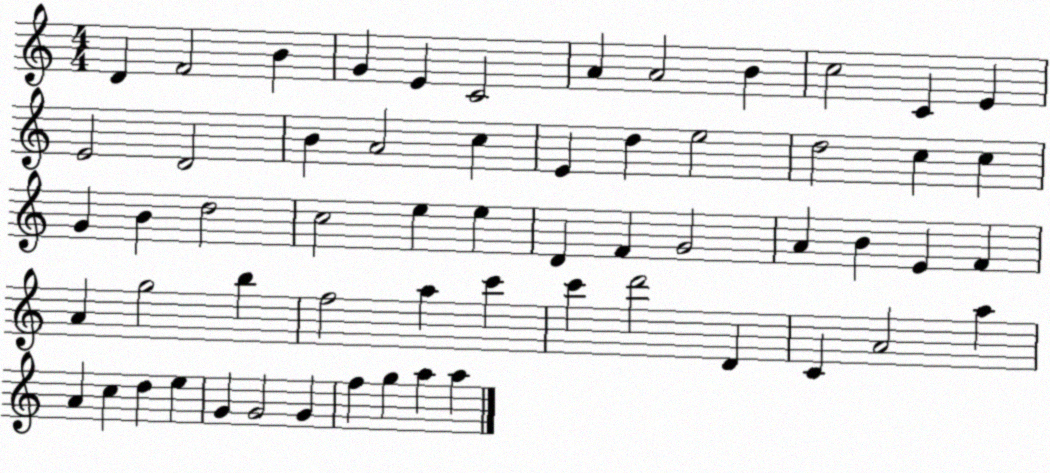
X:1
T:
M:4/4
L:1/8
K:C
D2 F4 B2 | G2 E2 C4 | A2 A4 B2 | c4 C2 E2 |
E4 D4 | B2 A4 c2 | E2 d2 e4 | d4 c2 c2 |
G2 B2 d4 | c4 e2 e2 | D2 F2 G4 | A2 B2 E2 F2 |
A2 g4 b2 | f4 a2 c'2 | c'2 d'4 D2 | C2 A4 a2 |
A2 c2 d2 e2 | G2 G4 G2 | f2 g2 a2 a2 |]